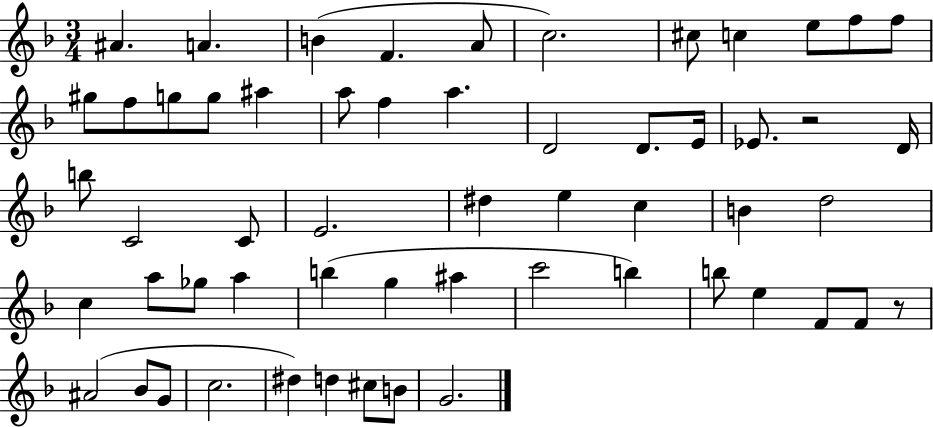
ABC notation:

X:1
T:
M:3/4
L:1/8
K:F
^A3 =A3 | (=B2 F3 A | c6) | ^c =c2 e f f |
^g f =g =g ^a2 | a f2 a3 | D4 D3/2 E/2 | _E3/2 z4 D/2 |
=b C4 C | E6 | ^d2 e2 c2 | =B2 d4 |
c2 a _g a2 | (=b2 g2 ^a2 | c'4 =b2) | =b e2 F F z |
(^A4 B G | c6 | ^d2) =d2 ^c =B | G6 |]